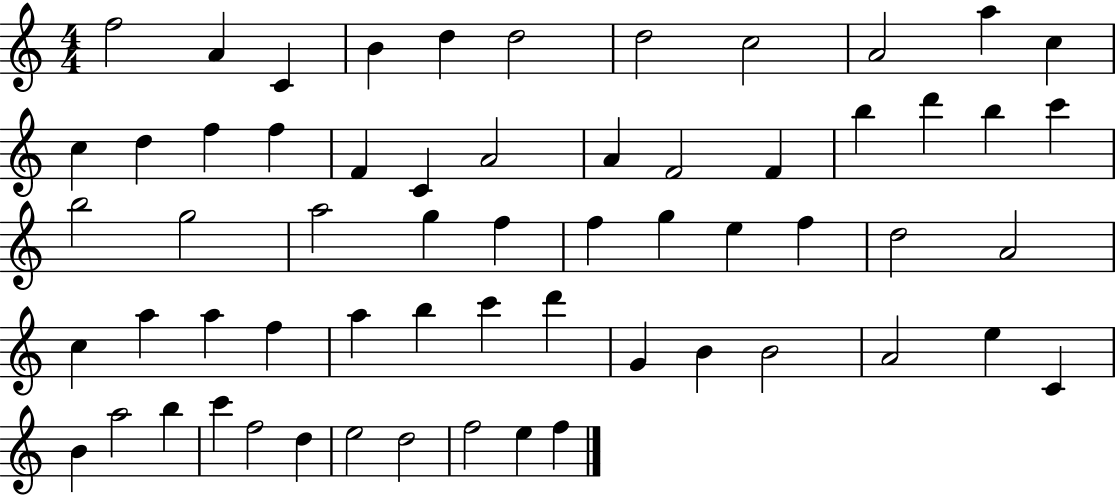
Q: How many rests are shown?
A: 0